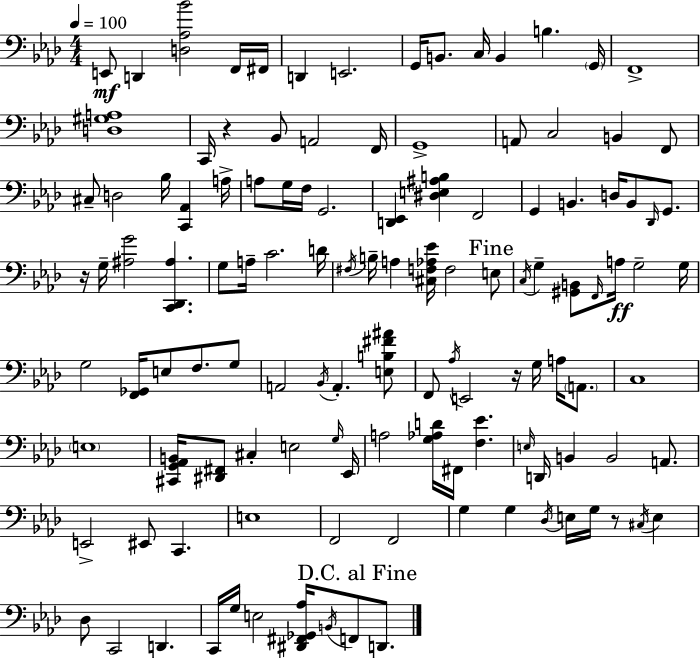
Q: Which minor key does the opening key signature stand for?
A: F minor